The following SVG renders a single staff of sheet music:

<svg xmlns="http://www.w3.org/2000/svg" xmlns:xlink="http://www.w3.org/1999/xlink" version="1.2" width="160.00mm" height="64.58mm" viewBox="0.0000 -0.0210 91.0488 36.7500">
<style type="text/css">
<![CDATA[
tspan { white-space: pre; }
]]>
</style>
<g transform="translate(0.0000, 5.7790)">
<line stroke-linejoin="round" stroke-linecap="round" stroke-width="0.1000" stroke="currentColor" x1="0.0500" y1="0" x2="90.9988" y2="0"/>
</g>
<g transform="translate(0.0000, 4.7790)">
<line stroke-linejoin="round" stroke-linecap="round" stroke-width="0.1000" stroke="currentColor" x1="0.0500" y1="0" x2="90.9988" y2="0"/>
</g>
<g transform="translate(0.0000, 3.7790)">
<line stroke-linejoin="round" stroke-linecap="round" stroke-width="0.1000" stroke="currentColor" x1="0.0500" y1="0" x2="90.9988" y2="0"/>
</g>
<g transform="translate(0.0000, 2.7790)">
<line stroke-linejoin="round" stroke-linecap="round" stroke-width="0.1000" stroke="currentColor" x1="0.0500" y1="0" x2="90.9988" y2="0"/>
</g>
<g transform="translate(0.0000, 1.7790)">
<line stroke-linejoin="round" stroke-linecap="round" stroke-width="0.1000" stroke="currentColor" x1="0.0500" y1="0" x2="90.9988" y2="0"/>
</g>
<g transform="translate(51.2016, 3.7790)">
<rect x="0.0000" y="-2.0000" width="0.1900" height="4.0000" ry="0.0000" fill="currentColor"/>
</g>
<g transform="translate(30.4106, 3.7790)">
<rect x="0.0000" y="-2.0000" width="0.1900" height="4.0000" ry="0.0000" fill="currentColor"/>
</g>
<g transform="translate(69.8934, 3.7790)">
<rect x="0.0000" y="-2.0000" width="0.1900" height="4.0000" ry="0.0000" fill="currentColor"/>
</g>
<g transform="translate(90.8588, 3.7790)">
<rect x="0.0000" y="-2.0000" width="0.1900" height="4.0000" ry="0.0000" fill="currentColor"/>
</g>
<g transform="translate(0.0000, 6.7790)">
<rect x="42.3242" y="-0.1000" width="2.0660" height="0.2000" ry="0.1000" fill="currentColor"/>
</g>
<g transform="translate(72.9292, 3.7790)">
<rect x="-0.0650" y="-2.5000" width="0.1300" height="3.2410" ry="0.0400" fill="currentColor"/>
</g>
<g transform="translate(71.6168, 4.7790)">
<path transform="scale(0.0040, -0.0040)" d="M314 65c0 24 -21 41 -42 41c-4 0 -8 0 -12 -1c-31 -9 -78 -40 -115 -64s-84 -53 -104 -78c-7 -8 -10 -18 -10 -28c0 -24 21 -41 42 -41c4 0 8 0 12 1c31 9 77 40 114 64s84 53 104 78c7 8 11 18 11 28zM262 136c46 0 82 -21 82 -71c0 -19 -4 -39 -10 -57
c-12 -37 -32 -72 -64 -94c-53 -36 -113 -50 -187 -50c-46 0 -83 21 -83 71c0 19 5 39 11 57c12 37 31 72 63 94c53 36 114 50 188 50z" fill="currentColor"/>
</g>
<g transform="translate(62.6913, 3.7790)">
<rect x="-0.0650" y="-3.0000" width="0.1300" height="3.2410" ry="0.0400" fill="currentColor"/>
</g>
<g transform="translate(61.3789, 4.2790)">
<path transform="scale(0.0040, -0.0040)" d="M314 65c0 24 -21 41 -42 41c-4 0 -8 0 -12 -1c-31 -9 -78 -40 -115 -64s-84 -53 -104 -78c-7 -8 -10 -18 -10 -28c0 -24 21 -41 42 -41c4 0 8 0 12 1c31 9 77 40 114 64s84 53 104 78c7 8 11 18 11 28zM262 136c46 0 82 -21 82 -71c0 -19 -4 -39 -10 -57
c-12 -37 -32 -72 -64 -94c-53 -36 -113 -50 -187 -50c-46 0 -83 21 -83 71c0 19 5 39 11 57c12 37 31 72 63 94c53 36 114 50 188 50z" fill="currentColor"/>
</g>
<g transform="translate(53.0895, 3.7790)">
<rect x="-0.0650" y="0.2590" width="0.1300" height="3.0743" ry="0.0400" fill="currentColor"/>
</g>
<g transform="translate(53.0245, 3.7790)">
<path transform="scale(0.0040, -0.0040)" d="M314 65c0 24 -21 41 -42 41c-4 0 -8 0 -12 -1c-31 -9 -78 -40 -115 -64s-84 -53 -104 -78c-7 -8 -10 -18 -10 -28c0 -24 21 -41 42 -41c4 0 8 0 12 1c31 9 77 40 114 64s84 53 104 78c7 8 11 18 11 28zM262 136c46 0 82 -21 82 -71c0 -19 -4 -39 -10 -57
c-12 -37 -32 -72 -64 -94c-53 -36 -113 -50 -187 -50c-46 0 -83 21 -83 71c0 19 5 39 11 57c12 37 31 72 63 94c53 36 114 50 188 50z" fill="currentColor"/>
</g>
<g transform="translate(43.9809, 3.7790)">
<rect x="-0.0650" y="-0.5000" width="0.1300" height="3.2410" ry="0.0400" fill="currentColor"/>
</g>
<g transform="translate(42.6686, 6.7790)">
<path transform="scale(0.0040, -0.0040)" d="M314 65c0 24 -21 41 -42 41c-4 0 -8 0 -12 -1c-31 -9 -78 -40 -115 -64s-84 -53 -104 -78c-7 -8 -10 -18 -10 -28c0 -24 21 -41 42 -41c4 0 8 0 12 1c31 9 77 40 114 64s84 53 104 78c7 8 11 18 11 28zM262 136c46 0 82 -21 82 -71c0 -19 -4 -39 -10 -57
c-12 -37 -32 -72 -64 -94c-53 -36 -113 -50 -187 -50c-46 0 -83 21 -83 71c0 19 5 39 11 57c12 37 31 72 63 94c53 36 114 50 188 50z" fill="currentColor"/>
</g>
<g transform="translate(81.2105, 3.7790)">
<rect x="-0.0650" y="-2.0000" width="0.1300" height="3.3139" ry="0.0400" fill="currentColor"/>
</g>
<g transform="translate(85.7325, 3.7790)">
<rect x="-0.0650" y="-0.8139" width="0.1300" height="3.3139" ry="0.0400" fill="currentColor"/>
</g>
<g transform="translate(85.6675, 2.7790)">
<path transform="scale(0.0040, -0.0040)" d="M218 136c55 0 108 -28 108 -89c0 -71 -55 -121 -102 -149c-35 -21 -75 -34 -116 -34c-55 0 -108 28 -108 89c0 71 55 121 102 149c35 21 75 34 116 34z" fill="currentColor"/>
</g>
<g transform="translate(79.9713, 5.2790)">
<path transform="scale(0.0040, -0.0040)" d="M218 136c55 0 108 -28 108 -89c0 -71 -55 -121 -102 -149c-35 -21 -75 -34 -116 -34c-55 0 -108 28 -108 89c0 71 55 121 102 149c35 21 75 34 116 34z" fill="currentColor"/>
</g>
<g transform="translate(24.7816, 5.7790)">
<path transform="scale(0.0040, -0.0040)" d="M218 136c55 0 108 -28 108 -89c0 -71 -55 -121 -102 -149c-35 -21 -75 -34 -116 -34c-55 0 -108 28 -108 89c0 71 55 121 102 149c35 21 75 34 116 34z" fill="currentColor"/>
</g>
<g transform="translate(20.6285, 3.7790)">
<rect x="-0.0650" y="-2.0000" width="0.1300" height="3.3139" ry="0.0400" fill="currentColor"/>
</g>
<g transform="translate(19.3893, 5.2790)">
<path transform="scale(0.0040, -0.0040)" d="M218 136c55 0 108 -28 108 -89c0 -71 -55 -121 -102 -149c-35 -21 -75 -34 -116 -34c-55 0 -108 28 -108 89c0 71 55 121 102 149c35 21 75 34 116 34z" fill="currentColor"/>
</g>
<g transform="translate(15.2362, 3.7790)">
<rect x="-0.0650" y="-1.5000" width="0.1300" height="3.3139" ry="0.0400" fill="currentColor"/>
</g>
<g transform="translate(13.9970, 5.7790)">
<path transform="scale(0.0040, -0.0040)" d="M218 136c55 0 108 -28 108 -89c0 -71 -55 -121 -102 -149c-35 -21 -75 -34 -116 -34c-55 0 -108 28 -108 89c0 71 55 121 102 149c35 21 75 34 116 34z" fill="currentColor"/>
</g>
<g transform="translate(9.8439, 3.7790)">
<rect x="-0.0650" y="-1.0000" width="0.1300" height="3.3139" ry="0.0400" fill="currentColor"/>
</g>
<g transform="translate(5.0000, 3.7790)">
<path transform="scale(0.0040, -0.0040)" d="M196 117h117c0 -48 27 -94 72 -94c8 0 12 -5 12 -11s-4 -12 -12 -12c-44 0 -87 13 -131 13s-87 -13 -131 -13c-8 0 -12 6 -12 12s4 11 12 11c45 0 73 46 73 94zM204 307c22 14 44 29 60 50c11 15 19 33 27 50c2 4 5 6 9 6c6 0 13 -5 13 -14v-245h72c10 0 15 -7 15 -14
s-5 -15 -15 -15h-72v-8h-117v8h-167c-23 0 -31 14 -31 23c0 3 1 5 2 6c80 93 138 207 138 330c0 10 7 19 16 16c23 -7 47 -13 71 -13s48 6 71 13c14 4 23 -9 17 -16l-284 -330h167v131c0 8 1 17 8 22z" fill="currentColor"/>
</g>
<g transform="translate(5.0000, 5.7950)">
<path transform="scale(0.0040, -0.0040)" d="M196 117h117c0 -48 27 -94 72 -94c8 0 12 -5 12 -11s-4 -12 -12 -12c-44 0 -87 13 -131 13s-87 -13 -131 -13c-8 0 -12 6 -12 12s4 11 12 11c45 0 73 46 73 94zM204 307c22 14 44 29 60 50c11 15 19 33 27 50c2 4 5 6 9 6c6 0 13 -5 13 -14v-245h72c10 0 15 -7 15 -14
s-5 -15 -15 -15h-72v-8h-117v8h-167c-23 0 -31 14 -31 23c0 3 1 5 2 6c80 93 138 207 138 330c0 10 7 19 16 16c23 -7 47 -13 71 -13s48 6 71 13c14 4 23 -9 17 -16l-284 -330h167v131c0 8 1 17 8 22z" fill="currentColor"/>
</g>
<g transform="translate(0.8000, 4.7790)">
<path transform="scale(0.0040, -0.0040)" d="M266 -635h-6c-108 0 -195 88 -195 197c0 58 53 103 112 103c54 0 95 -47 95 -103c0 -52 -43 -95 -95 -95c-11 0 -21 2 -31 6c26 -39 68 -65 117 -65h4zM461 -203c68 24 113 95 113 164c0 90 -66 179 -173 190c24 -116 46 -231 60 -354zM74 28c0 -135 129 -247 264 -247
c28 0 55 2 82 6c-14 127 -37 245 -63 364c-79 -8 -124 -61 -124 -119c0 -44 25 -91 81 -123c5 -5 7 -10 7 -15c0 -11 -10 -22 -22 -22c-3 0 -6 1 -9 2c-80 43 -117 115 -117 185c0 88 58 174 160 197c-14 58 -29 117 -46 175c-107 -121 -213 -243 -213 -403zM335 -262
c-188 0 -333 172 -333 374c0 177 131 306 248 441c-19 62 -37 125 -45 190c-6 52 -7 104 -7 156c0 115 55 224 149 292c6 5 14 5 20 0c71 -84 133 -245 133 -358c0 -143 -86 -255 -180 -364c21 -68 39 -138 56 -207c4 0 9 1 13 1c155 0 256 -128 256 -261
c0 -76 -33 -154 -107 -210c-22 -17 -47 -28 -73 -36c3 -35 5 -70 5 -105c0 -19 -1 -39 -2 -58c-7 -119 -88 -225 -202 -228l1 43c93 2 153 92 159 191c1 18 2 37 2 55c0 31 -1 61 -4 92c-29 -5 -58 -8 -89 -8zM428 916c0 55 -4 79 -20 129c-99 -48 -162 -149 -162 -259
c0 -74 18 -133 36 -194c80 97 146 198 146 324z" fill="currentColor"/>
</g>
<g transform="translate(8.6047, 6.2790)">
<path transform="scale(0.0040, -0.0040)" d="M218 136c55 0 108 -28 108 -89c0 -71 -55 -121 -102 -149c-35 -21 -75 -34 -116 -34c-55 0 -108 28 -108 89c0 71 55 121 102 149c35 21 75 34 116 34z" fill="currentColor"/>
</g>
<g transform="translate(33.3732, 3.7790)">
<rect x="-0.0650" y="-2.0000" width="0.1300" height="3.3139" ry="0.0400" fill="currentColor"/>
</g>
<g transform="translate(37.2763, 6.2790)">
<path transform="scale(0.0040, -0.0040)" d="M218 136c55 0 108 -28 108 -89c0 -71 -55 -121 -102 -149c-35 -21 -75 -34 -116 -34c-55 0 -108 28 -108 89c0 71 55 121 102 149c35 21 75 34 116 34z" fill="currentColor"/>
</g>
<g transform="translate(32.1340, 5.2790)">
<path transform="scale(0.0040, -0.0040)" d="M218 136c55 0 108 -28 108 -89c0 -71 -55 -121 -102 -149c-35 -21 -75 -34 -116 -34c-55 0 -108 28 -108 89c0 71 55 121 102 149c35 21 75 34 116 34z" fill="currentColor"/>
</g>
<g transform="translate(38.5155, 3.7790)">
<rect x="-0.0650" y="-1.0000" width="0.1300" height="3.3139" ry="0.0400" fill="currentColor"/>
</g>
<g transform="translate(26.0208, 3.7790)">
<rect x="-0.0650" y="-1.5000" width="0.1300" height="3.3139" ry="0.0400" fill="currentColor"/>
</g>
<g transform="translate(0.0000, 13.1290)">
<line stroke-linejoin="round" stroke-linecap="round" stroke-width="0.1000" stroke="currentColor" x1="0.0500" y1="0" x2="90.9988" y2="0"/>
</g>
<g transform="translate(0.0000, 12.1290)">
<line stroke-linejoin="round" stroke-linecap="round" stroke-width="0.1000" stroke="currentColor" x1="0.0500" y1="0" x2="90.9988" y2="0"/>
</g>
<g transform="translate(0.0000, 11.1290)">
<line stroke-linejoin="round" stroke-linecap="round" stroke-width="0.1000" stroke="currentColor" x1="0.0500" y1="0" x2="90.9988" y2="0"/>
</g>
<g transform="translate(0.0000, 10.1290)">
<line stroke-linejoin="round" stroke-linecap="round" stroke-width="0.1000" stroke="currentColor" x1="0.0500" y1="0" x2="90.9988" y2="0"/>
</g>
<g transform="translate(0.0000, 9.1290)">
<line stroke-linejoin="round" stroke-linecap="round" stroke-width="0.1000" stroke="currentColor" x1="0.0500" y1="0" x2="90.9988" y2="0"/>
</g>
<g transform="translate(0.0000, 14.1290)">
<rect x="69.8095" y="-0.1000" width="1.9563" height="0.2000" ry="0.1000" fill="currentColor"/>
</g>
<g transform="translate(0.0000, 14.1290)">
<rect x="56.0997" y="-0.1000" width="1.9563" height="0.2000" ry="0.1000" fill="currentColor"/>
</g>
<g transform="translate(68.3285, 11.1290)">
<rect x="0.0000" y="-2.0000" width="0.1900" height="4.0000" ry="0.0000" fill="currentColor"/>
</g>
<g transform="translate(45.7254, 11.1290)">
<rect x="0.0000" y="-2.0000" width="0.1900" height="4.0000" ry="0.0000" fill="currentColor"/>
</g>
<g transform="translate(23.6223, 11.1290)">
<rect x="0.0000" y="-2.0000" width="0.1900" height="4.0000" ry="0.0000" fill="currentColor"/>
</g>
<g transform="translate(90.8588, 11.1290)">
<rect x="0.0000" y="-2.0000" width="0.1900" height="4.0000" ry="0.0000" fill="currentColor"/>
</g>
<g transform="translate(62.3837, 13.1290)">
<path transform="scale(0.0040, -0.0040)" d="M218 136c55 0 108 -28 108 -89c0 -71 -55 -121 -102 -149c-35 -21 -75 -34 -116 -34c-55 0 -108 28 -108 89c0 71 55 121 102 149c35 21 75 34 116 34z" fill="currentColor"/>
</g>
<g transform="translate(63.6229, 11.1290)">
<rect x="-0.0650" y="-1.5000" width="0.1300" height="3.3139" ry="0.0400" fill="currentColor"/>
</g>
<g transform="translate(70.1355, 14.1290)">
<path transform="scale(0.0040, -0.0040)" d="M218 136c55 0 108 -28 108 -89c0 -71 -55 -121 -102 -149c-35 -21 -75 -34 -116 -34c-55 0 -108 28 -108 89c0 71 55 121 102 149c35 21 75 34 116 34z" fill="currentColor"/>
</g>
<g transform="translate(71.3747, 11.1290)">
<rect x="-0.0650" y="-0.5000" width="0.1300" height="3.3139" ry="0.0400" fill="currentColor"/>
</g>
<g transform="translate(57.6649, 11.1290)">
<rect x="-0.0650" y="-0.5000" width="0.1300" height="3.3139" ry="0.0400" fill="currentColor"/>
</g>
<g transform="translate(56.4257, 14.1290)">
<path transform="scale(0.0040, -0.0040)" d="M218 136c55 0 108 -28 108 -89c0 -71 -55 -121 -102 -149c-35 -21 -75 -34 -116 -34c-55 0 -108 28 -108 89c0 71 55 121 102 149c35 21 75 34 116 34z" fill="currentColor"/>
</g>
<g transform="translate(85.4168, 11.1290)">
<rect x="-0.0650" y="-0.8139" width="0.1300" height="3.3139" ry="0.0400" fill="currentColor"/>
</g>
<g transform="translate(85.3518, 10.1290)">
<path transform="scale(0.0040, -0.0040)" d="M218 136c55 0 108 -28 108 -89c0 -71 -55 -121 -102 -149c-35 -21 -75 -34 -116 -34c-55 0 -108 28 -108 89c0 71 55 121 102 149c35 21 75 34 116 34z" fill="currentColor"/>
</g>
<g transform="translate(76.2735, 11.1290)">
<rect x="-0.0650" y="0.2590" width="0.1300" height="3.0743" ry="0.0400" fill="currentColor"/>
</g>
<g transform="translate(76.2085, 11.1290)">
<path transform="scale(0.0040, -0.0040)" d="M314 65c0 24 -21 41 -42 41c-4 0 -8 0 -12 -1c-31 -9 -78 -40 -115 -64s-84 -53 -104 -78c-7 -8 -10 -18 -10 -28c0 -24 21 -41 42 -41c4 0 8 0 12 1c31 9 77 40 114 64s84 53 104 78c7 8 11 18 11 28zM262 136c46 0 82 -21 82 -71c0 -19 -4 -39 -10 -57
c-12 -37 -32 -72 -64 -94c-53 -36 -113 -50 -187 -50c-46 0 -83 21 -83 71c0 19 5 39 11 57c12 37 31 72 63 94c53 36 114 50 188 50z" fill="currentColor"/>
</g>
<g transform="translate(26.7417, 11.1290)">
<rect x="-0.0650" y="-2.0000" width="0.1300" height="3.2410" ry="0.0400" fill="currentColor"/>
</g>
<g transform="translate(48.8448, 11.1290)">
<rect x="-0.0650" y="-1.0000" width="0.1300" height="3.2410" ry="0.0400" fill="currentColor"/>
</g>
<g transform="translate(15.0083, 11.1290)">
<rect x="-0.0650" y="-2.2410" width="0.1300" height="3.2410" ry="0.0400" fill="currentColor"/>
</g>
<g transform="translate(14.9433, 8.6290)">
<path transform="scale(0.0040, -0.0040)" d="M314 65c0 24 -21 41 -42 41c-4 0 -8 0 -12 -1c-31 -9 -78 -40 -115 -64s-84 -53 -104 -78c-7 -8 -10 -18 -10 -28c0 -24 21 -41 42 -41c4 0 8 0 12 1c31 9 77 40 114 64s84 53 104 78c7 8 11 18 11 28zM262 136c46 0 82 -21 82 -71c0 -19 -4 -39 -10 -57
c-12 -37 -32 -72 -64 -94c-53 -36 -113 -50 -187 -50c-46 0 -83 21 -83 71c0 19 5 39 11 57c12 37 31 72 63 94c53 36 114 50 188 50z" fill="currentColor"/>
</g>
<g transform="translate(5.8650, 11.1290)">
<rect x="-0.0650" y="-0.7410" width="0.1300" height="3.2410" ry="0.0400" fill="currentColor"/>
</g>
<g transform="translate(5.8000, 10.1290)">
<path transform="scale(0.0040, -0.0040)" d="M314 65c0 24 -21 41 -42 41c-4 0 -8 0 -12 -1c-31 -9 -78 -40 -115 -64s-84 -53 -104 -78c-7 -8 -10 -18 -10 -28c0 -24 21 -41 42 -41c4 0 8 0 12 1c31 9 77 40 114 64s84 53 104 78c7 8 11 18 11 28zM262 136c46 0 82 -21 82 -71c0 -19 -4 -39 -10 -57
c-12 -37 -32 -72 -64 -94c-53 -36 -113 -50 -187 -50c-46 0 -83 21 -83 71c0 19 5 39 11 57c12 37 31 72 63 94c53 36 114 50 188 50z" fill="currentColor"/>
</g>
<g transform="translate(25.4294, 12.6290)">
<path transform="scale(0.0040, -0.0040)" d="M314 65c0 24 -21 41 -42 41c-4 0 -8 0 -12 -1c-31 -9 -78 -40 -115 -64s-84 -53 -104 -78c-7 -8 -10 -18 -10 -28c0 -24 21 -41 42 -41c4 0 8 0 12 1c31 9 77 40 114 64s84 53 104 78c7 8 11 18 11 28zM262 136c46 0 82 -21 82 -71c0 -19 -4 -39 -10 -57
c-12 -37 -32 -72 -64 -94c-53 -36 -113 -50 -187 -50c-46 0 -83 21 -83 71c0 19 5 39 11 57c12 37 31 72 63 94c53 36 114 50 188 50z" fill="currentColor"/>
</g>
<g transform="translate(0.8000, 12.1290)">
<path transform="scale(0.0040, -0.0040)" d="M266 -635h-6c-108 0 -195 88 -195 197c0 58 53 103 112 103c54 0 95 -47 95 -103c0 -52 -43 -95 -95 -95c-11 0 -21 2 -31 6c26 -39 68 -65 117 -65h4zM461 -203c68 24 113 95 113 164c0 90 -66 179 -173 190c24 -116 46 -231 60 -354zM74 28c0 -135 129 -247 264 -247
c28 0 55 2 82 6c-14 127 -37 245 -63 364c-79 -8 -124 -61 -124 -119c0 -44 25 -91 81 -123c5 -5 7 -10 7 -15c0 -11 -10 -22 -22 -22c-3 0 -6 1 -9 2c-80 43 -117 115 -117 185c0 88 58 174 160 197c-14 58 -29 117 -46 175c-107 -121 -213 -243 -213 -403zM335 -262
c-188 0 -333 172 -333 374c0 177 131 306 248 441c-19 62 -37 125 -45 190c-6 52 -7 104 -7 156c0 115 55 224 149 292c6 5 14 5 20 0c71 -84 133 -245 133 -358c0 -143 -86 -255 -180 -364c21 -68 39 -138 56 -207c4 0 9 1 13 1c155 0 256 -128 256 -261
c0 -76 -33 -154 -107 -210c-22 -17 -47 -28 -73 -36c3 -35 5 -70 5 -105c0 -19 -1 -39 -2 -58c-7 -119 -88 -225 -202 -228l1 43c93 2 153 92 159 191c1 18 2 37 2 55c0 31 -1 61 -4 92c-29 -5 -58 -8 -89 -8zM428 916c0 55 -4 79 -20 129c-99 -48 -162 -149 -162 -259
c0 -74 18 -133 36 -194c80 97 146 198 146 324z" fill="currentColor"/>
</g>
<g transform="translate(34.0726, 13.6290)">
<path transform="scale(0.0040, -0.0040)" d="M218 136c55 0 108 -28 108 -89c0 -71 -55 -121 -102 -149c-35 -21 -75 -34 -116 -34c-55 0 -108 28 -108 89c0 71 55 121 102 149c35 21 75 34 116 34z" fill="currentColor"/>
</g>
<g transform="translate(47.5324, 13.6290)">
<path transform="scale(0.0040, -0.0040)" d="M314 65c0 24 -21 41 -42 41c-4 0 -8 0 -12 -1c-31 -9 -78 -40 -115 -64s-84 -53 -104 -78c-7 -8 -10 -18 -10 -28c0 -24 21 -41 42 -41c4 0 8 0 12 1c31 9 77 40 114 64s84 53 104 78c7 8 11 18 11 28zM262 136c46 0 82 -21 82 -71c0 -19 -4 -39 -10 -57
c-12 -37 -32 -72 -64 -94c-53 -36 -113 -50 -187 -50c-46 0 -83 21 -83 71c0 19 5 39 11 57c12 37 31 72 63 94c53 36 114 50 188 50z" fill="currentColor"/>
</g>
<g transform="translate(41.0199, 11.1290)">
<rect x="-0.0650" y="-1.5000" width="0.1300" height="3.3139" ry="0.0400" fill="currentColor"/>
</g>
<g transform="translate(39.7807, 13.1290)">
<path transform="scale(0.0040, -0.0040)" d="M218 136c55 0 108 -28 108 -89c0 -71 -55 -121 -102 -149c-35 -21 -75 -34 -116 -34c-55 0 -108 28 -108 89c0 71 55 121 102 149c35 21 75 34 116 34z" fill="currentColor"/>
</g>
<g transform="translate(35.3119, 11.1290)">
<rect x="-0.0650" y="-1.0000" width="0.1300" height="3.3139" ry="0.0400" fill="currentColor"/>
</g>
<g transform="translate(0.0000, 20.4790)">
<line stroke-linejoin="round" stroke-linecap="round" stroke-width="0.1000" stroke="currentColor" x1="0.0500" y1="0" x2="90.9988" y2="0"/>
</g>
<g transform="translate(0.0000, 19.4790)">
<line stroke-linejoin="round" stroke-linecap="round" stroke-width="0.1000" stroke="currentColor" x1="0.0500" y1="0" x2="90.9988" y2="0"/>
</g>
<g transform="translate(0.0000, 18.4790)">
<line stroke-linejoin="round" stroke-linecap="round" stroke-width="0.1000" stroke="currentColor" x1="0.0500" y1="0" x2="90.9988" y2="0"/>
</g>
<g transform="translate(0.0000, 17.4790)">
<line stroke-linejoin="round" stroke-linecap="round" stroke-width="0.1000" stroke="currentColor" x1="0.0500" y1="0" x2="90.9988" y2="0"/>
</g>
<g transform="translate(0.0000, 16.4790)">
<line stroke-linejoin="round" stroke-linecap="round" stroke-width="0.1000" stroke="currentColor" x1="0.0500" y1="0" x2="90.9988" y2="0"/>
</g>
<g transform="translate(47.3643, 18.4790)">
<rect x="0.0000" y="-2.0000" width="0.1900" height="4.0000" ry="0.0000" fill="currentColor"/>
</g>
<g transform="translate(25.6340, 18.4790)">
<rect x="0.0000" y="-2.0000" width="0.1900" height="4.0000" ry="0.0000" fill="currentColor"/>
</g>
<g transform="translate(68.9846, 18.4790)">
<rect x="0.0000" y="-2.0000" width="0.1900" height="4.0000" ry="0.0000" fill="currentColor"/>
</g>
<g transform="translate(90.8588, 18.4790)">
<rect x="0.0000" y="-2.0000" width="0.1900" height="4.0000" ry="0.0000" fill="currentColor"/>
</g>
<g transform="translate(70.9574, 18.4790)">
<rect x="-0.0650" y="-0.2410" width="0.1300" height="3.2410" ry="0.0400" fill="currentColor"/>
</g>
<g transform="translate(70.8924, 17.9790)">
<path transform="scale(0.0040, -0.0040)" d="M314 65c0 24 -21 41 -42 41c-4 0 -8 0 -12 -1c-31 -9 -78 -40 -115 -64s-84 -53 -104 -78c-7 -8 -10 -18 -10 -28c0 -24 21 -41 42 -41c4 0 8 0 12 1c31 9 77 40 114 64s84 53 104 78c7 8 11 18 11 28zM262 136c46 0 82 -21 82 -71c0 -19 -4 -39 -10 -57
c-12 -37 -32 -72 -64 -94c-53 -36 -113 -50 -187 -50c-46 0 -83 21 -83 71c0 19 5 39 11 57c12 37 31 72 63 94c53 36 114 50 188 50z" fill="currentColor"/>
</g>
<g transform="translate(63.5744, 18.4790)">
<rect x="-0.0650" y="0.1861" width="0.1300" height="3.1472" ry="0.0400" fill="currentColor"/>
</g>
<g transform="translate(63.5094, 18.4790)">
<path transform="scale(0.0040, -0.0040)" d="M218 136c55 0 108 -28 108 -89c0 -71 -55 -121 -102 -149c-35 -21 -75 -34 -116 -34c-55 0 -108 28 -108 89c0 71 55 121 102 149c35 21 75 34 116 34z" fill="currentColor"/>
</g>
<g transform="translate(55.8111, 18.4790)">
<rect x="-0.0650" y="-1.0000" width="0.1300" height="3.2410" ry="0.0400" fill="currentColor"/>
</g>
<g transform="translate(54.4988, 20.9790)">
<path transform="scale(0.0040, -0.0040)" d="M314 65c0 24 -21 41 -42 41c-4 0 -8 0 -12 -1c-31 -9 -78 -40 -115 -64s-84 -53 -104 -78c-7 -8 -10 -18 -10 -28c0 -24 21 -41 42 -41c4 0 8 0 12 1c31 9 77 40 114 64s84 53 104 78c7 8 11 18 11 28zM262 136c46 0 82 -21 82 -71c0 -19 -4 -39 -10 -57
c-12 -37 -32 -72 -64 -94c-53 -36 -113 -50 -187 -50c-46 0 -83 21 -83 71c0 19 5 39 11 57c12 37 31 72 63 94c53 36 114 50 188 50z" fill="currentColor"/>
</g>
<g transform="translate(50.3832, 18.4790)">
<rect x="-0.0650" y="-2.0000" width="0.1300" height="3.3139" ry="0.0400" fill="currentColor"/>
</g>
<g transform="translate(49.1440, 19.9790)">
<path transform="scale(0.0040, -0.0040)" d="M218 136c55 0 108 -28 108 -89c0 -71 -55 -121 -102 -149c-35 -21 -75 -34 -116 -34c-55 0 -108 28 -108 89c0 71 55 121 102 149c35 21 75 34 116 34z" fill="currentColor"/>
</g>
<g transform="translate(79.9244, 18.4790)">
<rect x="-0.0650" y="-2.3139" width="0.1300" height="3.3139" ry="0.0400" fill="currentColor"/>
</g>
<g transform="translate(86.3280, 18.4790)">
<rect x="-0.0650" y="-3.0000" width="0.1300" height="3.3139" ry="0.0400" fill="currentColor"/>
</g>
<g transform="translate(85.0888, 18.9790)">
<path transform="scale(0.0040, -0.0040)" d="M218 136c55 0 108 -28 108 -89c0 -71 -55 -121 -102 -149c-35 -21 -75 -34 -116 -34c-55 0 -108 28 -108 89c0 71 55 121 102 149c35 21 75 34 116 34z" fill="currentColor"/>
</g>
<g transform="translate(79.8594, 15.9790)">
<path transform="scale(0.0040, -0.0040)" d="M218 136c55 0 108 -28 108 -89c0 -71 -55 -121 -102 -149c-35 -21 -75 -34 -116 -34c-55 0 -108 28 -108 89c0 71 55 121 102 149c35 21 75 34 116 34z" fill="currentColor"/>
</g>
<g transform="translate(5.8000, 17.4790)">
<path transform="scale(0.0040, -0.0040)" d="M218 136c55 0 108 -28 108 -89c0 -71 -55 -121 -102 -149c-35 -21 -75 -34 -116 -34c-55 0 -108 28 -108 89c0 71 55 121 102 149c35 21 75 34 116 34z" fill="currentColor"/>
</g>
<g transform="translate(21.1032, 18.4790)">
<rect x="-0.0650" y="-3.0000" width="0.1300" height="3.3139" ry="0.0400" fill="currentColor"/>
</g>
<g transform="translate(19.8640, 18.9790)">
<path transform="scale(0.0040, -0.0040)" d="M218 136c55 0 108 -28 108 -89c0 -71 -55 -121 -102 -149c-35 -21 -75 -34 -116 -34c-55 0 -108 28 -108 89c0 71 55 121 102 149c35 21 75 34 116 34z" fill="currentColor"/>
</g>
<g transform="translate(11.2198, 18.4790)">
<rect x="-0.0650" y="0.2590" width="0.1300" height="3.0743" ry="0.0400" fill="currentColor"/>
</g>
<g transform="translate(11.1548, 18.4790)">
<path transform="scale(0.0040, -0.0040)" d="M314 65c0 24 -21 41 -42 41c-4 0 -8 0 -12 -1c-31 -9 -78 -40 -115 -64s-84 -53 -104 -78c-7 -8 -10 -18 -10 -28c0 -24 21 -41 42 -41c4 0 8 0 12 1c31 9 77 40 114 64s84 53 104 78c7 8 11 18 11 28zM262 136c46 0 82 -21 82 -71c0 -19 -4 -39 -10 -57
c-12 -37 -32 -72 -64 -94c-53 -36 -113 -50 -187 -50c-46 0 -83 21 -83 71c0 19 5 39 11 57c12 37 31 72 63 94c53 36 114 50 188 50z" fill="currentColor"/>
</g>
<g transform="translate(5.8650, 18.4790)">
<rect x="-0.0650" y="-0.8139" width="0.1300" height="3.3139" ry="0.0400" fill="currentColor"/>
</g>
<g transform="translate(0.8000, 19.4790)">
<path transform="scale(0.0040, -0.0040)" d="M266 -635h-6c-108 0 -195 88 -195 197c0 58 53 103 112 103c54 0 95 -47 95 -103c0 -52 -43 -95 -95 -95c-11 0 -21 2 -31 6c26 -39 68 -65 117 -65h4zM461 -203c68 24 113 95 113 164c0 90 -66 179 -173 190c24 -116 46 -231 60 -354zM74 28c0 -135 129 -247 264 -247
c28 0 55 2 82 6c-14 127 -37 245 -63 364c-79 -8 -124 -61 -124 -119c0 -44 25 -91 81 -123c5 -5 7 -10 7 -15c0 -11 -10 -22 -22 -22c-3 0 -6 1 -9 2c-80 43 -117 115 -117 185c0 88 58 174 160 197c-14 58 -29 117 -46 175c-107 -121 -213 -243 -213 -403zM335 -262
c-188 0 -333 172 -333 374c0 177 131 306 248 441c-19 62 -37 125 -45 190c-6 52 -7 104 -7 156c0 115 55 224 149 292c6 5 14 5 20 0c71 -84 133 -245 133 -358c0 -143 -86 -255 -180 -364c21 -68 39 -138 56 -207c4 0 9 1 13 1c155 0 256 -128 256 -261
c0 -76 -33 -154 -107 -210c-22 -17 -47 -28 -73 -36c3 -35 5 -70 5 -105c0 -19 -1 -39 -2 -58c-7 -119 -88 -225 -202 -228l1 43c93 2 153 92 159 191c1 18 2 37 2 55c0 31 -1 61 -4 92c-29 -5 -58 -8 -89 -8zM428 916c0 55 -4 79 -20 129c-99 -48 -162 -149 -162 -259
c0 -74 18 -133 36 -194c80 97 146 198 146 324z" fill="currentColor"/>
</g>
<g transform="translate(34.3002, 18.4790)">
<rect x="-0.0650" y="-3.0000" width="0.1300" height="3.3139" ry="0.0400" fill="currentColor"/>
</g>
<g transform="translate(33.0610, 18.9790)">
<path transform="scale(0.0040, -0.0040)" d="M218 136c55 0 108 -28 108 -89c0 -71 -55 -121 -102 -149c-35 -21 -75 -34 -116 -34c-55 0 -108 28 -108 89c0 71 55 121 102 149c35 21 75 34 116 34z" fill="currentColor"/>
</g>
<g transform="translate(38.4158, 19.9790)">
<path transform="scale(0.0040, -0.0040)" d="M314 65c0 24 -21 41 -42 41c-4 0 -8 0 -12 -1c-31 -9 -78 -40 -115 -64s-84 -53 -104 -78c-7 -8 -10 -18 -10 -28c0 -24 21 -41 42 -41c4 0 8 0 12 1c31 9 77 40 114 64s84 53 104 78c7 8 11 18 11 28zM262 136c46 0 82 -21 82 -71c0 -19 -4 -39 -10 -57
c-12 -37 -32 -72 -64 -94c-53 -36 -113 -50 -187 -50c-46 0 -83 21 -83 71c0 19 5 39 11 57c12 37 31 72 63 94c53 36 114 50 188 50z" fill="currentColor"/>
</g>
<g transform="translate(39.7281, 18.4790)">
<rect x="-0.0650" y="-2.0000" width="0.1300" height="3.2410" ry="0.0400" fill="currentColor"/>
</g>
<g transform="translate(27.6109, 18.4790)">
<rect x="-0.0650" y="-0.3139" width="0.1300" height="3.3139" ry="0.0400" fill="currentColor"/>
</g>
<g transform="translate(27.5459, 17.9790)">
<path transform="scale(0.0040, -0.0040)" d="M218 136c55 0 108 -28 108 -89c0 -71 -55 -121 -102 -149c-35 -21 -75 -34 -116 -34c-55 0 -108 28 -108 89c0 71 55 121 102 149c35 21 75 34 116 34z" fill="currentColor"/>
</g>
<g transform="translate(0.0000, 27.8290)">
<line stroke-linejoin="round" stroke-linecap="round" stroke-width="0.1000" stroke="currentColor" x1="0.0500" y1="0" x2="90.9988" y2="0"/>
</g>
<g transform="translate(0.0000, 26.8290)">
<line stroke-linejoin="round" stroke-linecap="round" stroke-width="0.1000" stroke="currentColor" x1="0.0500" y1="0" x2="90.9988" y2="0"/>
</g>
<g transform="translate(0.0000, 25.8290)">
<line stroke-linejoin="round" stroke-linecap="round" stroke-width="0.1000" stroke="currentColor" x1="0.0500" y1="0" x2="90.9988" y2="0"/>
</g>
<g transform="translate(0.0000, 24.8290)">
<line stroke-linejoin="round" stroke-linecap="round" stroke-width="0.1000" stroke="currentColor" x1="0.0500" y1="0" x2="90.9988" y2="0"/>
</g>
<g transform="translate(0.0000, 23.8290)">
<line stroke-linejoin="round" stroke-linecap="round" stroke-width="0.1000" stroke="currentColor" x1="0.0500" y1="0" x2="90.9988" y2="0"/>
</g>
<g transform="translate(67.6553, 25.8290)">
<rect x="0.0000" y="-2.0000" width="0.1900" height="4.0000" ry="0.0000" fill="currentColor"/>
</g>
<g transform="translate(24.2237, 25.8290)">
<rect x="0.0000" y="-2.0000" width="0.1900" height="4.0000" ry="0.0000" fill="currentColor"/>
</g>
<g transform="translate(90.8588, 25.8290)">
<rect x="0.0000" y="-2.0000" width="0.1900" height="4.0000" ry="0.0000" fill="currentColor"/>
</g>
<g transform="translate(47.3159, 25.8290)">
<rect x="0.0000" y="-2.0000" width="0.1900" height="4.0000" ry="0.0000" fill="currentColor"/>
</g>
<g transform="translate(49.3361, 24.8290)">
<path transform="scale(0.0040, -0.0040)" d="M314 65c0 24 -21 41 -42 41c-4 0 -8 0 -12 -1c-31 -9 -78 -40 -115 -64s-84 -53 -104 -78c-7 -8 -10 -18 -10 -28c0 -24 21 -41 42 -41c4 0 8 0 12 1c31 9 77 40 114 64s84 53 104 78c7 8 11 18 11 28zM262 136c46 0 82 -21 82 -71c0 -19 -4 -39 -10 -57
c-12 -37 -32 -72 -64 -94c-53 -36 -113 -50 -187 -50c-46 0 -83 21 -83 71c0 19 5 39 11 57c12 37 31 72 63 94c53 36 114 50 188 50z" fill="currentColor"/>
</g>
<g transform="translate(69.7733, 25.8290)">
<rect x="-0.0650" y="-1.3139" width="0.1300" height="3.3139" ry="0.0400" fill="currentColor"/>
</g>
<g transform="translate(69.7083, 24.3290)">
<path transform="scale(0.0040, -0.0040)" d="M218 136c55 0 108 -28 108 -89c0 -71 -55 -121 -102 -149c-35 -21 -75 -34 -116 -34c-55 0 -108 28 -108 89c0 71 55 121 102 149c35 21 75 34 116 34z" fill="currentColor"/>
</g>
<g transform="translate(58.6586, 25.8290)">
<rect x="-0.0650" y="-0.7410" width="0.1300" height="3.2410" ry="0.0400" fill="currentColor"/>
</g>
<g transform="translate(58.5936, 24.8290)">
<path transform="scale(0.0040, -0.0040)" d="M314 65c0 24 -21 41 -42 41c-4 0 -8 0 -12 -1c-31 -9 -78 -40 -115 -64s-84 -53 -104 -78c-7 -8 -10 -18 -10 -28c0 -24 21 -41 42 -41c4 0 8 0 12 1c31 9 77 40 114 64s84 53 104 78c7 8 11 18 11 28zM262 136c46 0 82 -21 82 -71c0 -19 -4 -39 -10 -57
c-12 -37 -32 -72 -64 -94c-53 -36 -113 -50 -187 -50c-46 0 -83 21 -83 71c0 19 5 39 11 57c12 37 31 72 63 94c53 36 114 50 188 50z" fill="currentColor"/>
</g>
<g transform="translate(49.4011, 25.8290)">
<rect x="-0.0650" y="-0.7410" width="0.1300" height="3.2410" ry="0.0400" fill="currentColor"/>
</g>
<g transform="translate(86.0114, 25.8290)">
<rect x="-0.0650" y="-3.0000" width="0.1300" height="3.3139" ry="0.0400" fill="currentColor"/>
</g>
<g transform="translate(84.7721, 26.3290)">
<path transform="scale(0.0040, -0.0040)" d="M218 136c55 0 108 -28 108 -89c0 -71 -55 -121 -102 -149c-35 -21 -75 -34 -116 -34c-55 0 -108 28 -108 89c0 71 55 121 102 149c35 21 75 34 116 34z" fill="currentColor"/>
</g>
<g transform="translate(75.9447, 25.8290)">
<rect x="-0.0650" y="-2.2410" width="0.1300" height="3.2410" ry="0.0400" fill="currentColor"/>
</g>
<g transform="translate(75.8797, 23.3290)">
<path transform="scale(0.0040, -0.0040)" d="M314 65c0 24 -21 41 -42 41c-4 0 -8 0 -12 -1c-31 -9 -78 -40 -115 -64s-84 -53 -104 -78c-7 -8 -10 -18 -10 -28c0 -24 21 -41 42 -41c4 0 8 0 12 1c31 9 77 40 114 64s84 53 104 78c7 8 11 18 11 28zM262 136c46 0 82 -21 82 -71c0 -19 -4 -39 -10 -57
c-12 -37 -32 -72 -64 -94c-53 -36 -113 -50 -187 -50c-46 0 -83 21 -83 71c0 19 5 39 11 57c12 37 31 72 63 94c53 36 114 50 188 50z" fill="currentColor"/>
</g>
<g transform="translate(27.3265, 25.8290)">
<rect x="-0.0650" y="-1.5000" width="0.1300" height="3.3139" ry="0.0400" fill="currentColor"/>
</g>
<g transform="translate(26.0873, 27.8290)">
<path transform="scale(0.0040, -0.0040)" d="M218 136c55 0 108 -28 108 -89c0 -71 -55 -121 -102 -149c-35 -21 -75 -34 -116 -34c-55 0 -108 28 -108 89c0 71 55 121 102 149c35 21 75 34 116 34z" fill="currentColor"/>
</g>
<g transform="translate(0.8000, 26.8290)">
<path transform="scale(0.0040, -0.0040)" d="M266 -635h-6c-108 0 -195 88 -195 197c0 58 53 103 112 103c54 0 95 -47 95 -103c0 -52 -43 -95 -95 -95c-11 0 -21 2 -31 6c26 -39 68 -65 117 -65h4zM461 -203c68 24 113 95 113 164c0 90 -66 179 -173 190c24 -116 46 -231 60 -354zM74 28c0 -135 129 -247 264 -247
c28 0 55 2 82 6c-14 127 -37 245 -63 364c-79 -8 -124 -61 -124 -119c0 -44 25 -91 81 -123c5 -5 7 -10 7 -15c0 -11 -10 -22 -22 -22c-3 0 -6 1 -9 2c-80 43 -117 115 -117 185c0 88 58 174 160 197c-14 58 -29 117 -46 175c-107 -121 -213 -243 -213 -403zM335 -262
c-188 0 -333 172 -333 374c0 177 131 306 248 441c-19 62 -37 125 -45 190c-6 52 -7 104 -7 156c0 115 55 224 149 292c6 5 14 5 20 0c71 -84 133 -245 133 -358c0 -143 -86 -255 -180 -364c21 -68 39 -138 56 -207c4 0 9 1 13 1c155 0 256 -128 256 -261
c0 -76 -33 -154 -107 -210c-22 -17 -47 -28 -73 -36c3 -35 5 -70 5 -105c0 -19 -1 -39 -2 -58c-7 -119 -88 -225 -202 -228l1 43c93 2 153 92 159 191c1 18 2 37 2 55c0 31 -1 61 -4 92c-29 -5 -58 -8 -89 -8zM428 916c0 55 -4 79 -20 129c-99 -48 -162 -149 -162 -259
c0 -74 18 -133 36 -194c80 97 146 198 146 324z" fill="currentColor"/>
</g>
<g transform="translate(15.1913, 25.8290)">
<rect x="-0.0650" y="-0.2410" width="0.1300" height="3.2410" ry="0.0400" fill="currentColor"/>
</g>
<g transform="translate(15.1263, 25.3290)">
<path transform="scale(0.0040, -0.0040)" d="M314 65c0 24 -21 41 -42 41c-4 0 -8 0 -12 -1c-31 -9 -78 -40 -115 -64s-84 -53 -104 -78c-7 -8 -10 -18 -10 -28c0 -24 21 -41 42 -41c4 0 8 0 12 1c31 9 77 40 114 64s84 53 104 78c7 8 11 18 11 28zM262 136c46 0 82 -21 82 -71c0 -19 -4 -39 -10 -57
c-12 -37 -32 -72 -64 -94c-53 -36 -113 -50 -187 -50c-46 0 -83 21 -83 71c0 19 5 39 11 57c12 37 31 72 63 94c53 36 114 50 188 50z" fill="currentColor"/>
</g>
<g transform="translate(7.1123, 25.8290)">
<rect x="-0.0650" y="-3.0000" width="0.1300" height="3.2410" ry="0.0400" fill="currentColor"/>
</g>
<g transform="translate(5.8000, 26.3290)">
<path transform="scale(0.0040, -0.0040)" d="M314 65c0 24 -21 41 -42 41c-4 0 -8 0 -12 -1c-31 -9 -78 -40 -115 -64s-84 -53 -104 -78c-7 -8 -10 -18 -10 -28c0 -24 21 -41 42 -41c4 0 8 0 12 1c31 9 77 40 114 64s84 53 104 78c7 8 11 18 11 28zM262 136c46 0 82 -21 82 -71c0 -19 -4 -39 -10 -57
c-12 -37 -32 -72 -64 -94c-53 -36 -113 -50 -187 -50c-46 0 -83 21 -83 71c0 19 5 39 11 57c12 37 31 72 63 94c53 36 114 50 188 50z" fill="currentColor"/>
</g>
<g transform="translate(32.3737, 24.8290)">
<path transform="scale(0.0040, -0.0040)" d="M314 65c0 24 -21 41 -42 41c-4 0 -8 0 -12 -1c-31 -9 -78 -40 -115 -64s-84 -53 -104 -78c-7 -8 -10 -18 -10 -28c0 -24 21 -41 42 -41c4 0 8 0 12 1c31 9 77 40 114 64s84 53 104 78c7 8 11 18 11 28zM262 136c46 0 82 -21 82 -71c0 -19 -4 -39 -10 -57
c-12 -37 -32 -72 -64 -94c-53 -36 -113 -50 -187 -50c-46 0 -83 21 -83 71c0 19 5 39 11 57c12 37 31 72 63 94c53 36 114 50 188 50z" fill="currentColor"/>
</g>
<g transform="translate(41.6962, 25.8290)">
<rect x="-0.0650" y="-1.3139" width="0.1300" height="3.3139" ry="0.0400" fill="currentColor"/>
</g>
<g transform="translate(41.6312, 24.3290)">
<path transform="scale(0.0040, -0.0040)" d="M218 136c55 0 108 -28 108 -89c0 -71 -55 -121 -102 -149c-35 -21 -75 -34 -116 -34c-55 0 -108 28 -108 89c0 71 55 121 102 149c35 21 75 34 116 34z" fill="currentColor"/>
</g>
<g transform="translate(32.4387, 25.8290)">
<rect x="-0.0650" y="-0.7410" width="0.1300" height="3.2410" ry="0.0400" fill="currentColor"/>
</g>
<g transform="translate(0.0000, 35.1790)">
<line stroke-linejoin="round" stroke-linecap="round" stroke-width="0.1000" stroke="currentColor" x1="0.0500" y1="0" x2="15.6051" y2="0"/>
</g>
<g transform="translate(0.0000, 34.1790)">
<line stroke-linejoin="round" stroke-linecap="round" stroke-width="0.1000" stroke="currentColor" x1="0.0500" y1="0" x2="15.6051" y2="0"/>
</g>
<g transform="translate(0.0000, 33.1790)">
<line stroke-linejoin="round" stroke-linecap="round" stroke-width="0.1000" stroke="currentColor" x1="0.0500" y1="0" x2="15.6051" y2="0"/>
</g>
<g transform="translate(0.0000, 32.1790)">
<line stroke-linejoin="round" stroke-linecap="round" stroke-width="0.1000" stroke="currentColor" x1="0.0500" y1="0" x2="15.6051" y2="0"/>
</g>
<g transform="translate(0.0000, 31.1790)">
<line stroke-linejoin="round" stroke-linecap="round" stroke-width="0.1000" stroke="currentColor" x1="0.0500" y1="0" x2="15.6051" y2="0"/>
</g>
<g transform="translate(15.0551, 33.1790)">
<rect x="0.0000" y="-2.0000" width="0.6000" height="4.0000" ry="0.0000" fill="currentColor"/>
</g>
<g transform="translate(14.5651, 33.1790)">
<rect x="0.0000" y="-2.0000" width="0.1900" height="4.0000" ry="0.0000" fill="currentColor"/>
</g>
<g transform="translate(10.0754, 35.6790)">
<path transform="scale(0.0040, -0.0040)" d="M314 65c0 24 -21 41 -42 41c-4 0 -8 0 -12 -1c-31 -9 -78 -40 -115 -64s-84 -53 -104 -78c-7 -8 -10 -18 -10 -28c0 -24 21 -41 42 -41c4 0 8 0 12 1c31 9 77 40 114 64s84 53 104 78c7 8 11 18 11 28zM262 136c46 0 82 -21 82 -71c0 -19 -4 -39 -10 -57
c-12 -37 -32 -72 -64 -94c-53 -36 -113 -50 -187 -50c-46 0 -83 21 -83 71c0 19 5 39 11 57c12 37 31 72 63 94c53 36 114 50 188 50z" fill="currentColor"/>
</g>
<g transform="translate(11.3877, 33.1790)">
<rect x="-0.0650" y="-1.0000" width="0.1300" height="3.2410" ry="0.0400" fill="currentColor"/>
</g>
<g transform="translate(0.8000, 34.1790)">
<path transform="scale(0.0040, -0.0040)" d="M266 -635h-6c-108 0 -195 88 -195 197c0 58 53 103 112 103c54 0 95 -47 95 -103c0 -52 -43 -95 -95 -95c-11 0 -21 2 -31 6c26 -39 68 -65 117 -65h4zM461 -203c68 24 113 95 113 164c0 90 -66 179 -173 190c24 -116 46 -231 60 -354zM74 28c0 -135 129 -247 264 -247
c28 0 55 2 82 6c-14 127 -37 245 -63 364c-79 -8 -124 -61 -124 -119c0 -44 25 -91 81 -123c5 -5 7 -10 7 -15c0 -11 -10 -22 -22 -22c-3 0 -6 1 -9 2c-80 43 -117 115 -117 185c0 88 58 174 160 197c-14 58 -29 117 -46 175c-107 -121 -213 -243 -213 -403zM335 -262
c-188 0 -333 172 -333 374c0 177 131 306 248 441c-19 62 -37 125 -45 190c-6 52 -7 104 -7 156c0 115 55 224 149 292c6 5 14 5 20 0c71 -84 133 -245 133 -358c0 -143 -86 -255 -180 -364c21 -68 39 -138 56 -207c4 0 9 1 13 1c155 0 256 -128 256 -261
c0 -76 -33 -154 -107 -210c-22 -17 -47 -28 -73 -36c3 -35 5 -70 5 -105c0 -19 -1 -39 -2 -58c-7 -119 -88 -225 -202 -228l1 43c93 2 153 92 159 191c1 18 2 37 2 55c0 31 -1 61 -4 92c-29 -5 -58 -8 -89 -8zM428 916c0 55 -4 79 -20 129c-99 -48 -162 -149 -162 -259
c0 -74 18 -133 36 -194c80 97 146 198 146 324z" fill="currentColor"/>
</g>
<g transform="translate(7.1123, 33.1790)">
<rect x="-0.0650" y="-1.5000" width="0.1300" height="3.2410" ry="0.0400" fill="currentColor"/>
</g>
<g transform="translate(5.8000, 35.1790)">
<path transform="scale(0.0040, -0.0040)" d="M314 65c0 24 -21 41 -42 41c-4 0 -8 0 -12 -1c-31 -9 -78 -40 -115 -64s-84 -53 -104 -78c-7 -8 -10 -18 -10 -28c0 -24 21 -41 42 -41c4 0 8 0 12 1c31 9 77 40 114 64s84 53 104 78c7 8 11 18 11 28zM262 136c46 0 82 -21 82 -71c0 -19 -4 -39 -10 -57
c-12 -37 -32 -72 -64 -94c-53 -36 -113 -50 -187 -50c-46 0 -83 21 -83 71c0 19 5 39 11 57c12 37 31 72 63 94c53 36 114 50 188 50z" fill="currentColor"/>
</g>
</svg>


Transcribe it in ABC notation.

X:1
T:
M:4/4
L:1/8
K:C
D2 E2 F2 E2 | F2 D2 C4 | B4 A4 | G4 F2 d2 |
d4 g4 | F4 D2 E2 | D4 C2 E2 | C2 B4 d2 |
d2 B4 A2 | c2 A2 F4 | F2 D4 B2 | c4 g2 A2 |
A4 c4 | E2 d4 e2 | d4 d4 | e2 g4 A2 |
E4 D4 |]